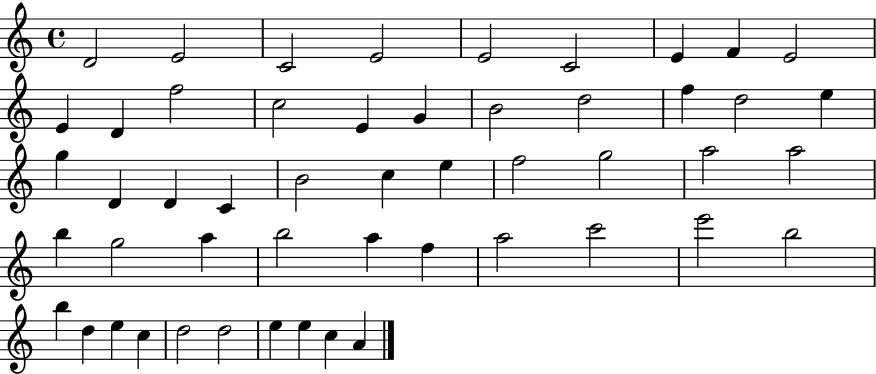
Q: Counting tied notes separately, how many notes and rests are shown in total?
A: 51